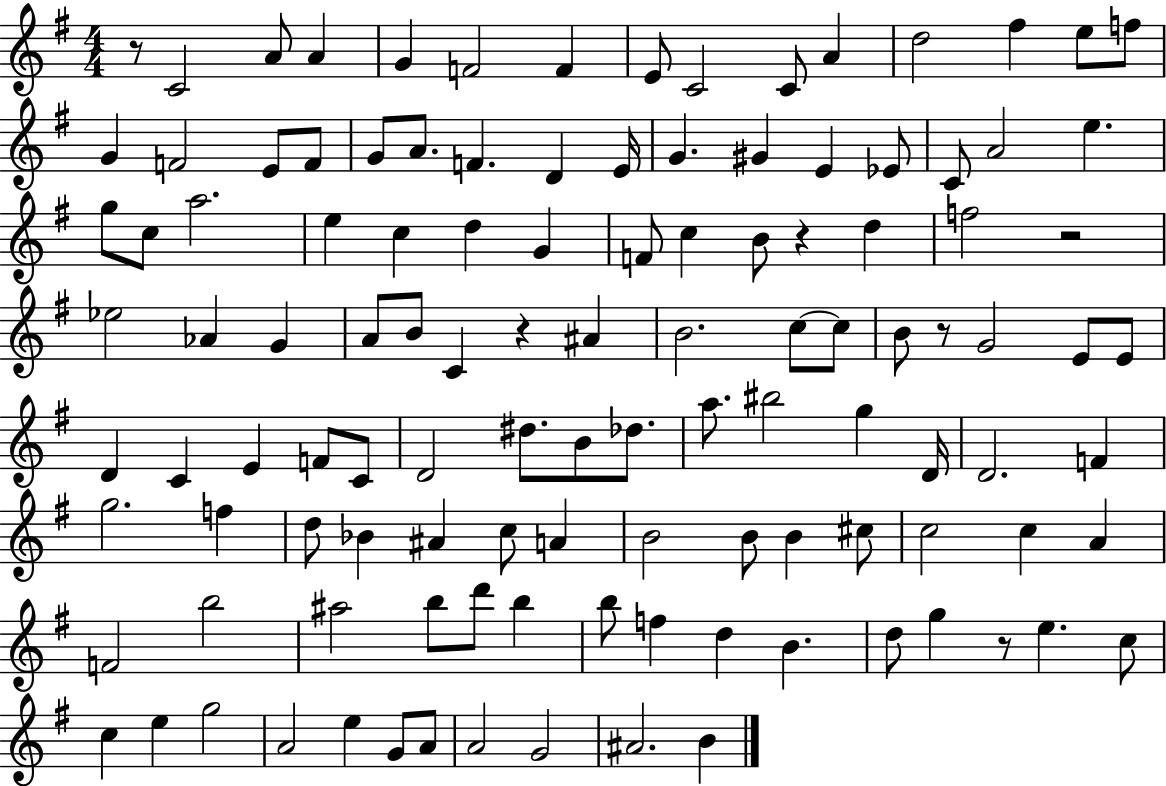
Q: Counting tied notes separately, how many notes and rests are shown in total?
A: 116